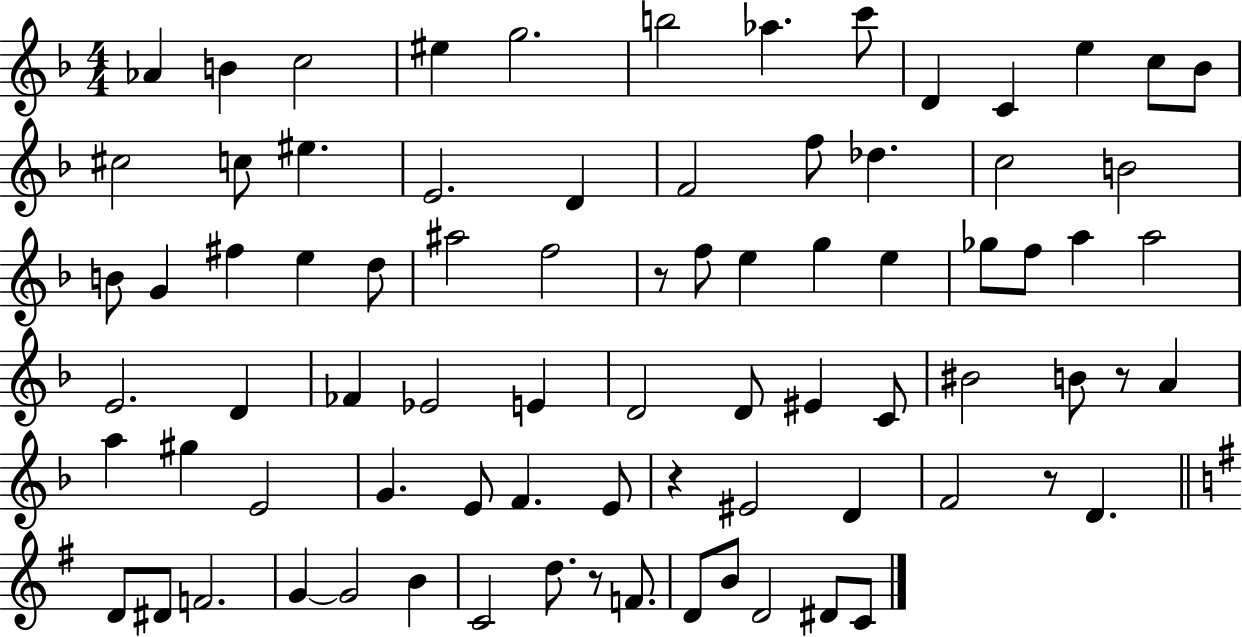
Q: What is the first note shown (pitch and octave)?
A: Ab4